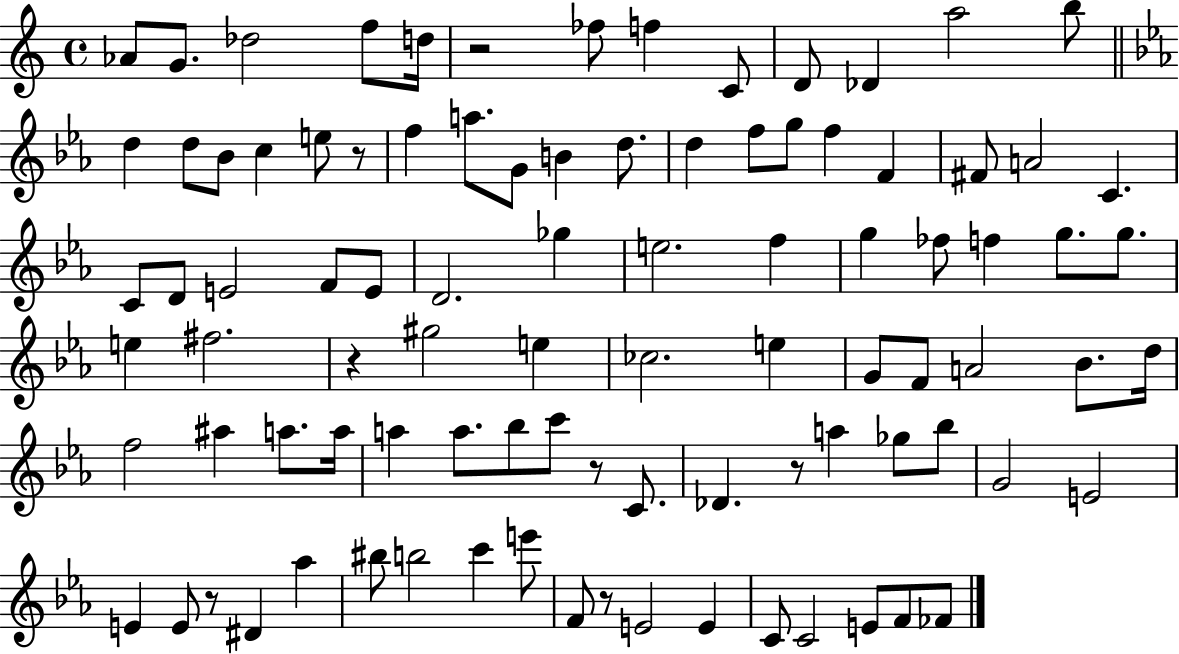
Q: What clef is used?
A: treble